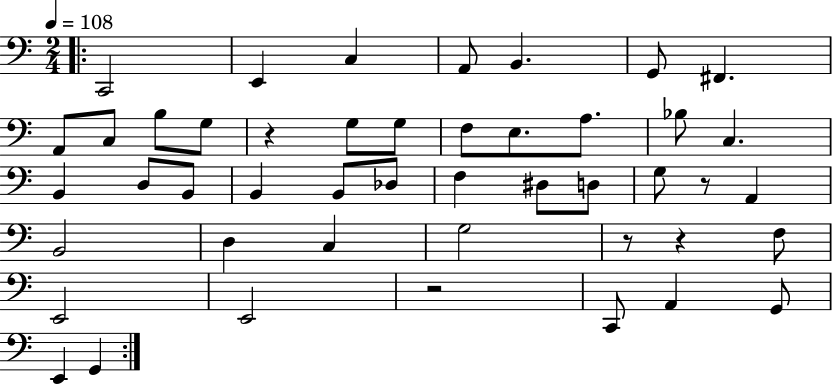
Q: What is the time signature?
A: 2/4